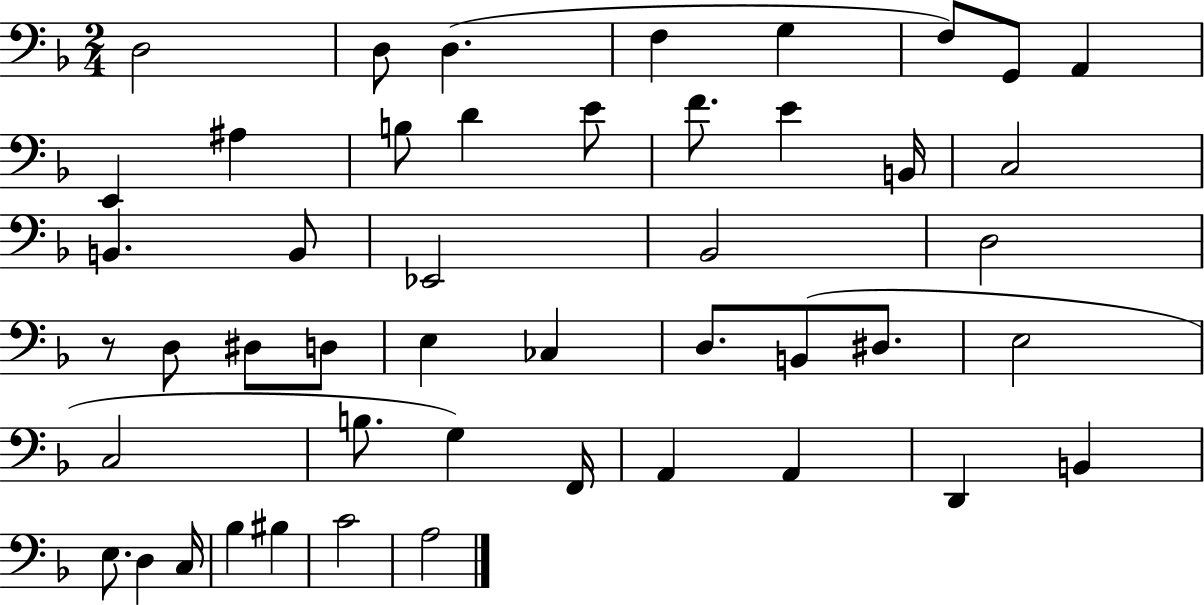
D3/h D3/e D3/q. F3/q G3/q F3/e G2/e A2/q E2/q A#3/q B3/e D4/q E4/e F4/e. E4/q B2/s C3/h B2/q. B2/e Eb2/h Bb2/h D3/h R/e D3/e D#3/e D3/e E3/q Cb3/q D3/e. B2/e D#3/e. E3/h C3/h B3/e. G3/q F2/s A2/q A2/q D2/q B2/q E3/e. D3/q C3/s Bb3/q B#3/q C4/h A3/h